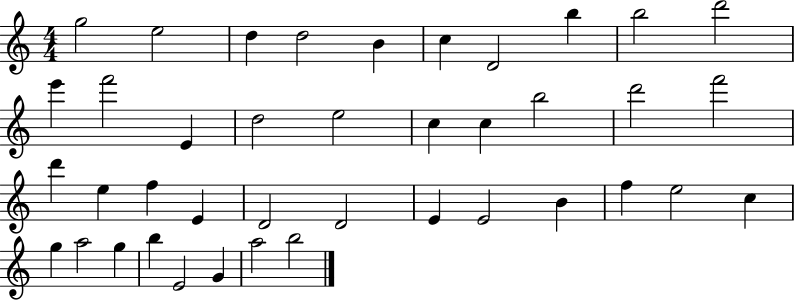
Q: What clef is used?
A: treble